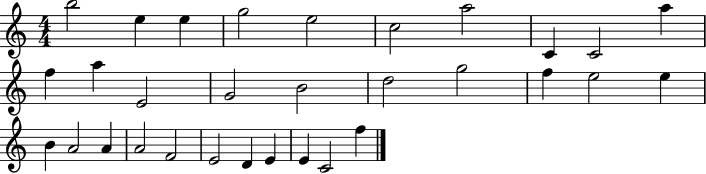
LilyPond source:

{
  \clef treble
  \numericTimeSignature
  \time 4/4
  \key c \major
  b''2 e''4 e''4 | g''2 e''2 | c''2 a''2 | c'4 c'2 a''4 | \break f''4 a''4 e'2 | g'2 b'2 | d''2 g''2 | f''4 e''2 e''4 | \break b'4 a'2 a'4 | a'2 f'2 | e'2 d'4 e'4 | e'4 c'2 f''4 | \break \bar "|."
}